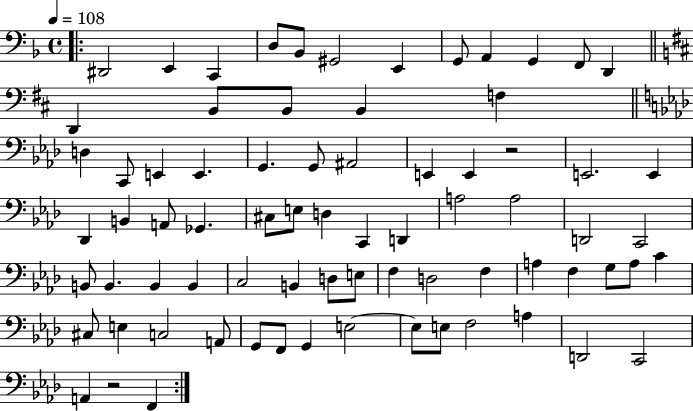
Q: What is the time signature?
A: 4/4